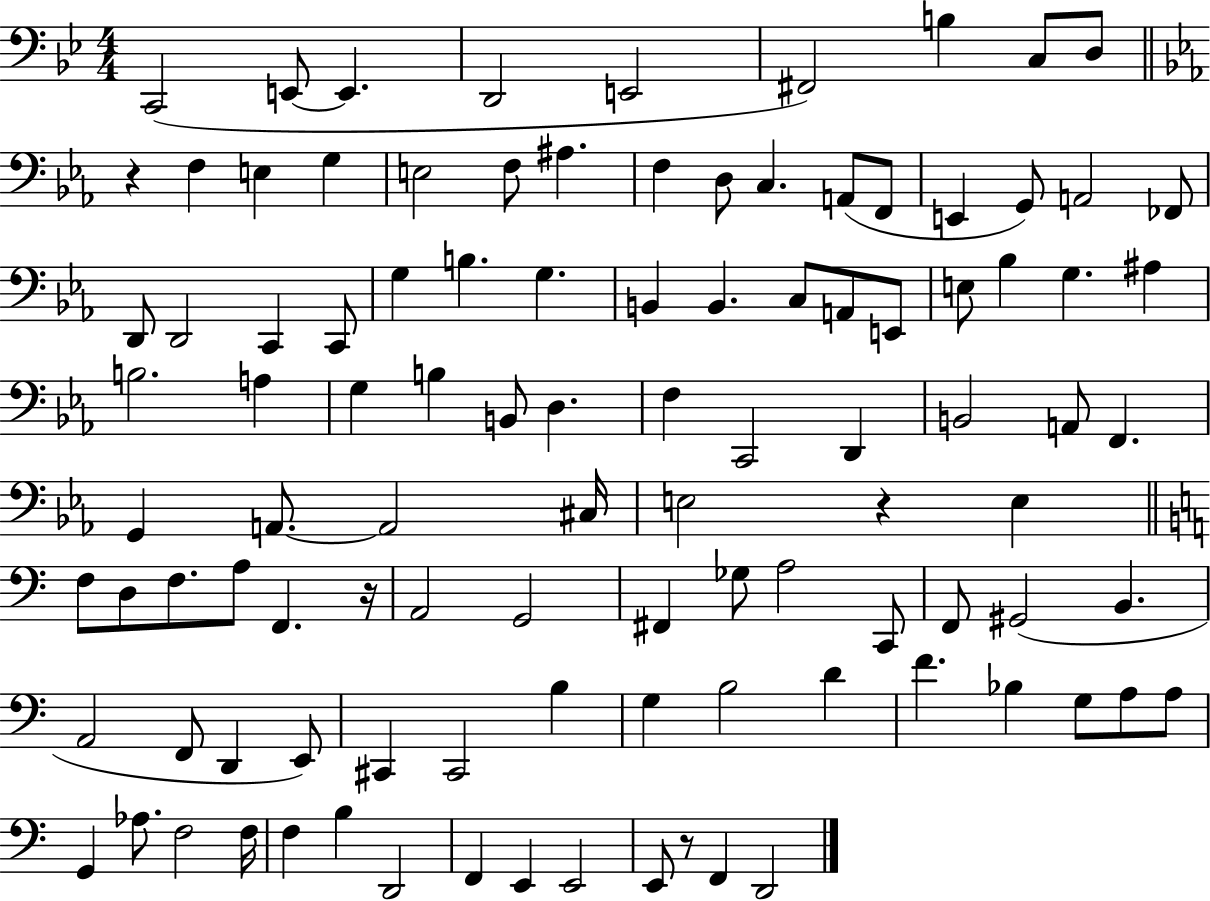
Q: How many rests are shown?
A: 4